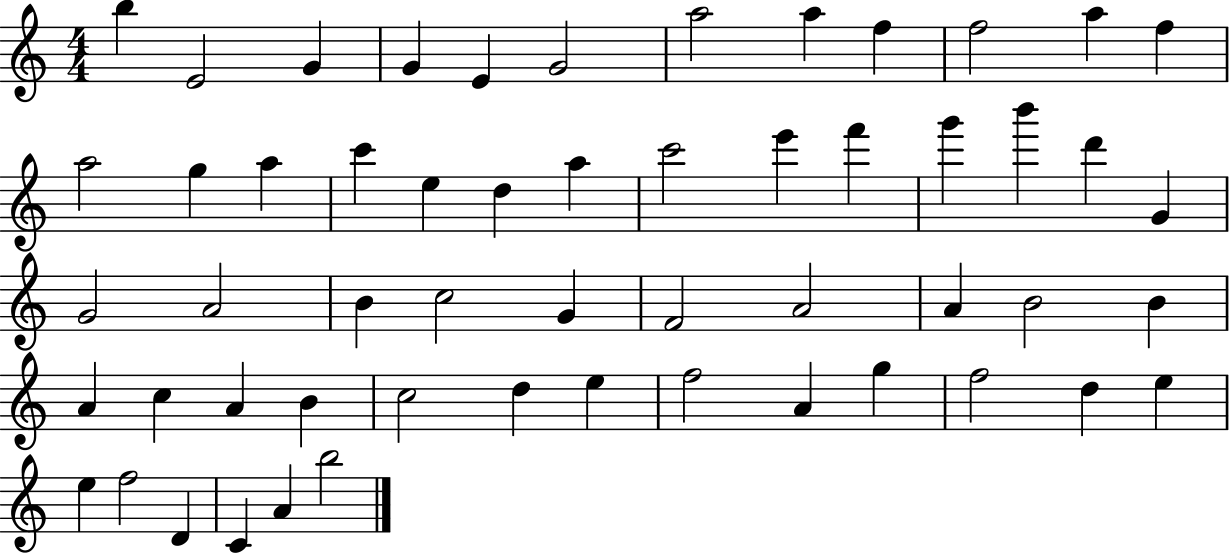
X:1
T:
M:4/4
L:1/8
K:C
b2 E4 G2 | G2 E2 G4 | a4 a2 f2 | f4 a2 f2 |
a4 g2 a2 | c'2 e2 d2 a2 | c'4 e'2 f'2 | g'2 b'2 d'2 G2 |
G4 A4 | B2 c4 G2 | F4 A4 | A2 B4 B2 |
A2 c2 A2 B2 | c4 d2 e2 | f4 A2 g2 | f4 d2 e2 |
e2 f4 D2 | C2 A2 b4 |]